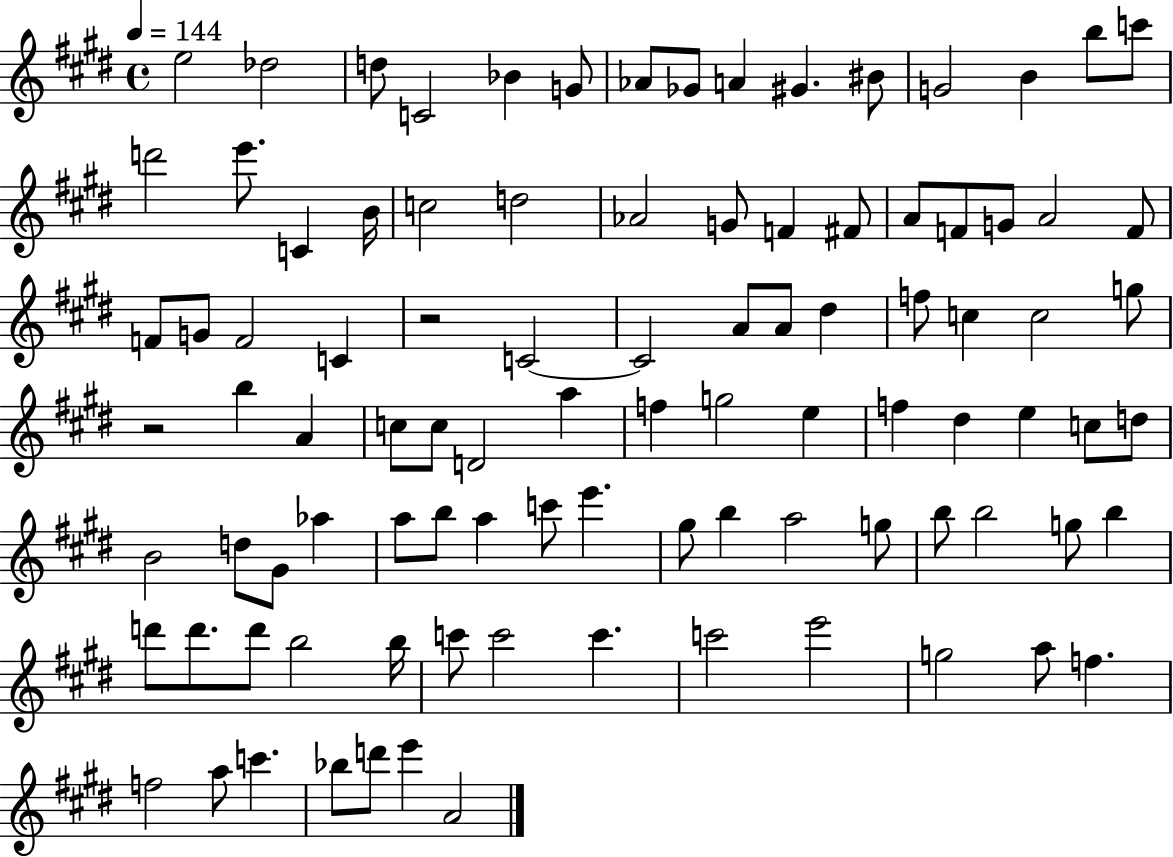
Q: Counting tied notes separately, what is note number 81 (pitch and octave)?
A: C6